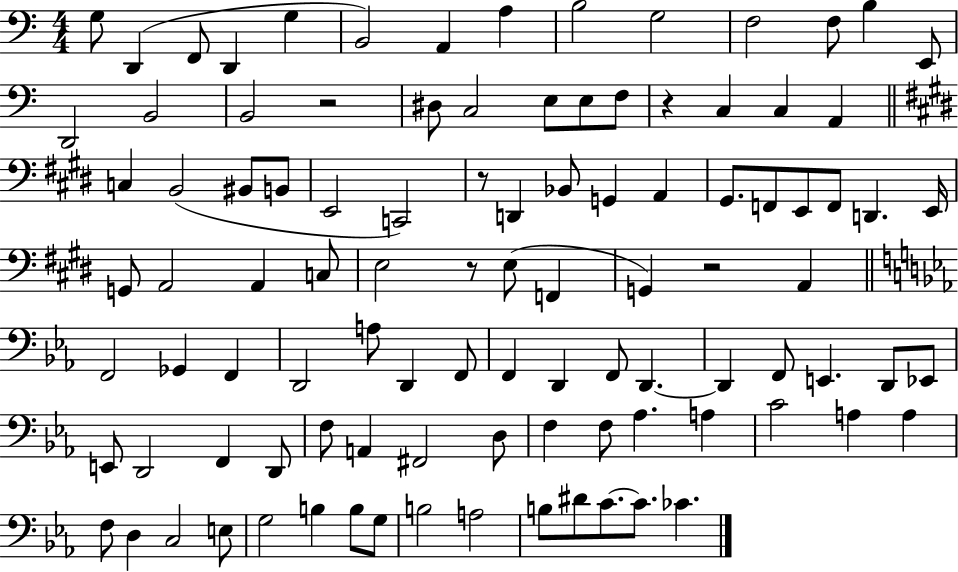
{
  \clef bass
  \numericTimeSignature
  \time 4/4
  \key c \major
  g8 d,4( f,8 d,4 g4 | b,2) a,4 a4 | b2 g2 | f2 f8 b4 e,8 | \break d,2 b,2 | b,2 r2 | dis8 c2 e8 e8 f8 | r4 c4 c4 a,4 | \break \bar "||" \break \key e \major c4 b,2( bis,8 b,8 | e,2 c,2) | r8 d,4 bes,8 g,4 a,4 | gis,8. f,8 e,8 f,8 d,4. e,16 | \break g,8 a,2 a,4 c8 | e2 r8 e8( f,4 | g,4) r2 a,4 | \bar "||" \break \key ees \major f,2 ges,4 f,4 | d,2 a8 d,4 f,8 | f,4 d,4 f,8 d,4.~ | d,4 f,8 e,4. d,8 ees,8 | \break e,8 d,2 f,4 d,8 | f8 a,4 fis,2 d8 | f4 f8 aes4. a4 | c'2 a4 a4 | \break f8 d4 c2 e8 | g2 b4 b8 g8 | b2 a2 | b8 dis'8 c'8.~ c'8. ces'4. | \break \bar "|."
}